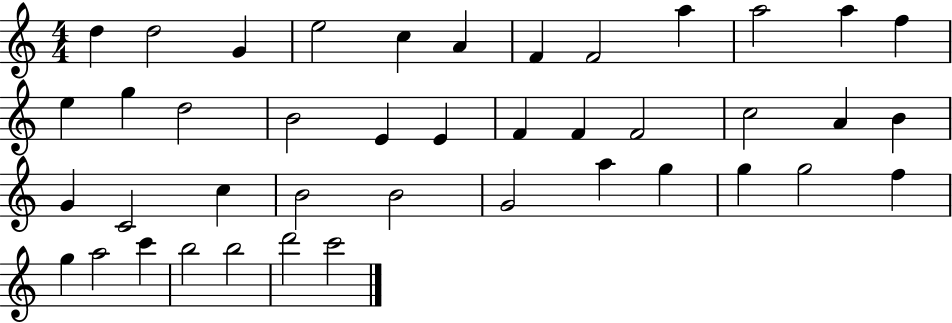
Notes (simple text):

D5/q D5/h G4/q E5/h C5/q A4/q F4/q F4/h A5/q A5/h A5/q F5/q E5/q G5/q D5/h B4/h E4/q E4/q F4/q F4/q F4/h C5/h A4/q B4/q G4/q C4/h C5/q B4/h B4/h G4/h A5/q G5/q G5/q G5/h F5/q G5/q A5/h C6/q B5/h B5/h D6/h C6/h